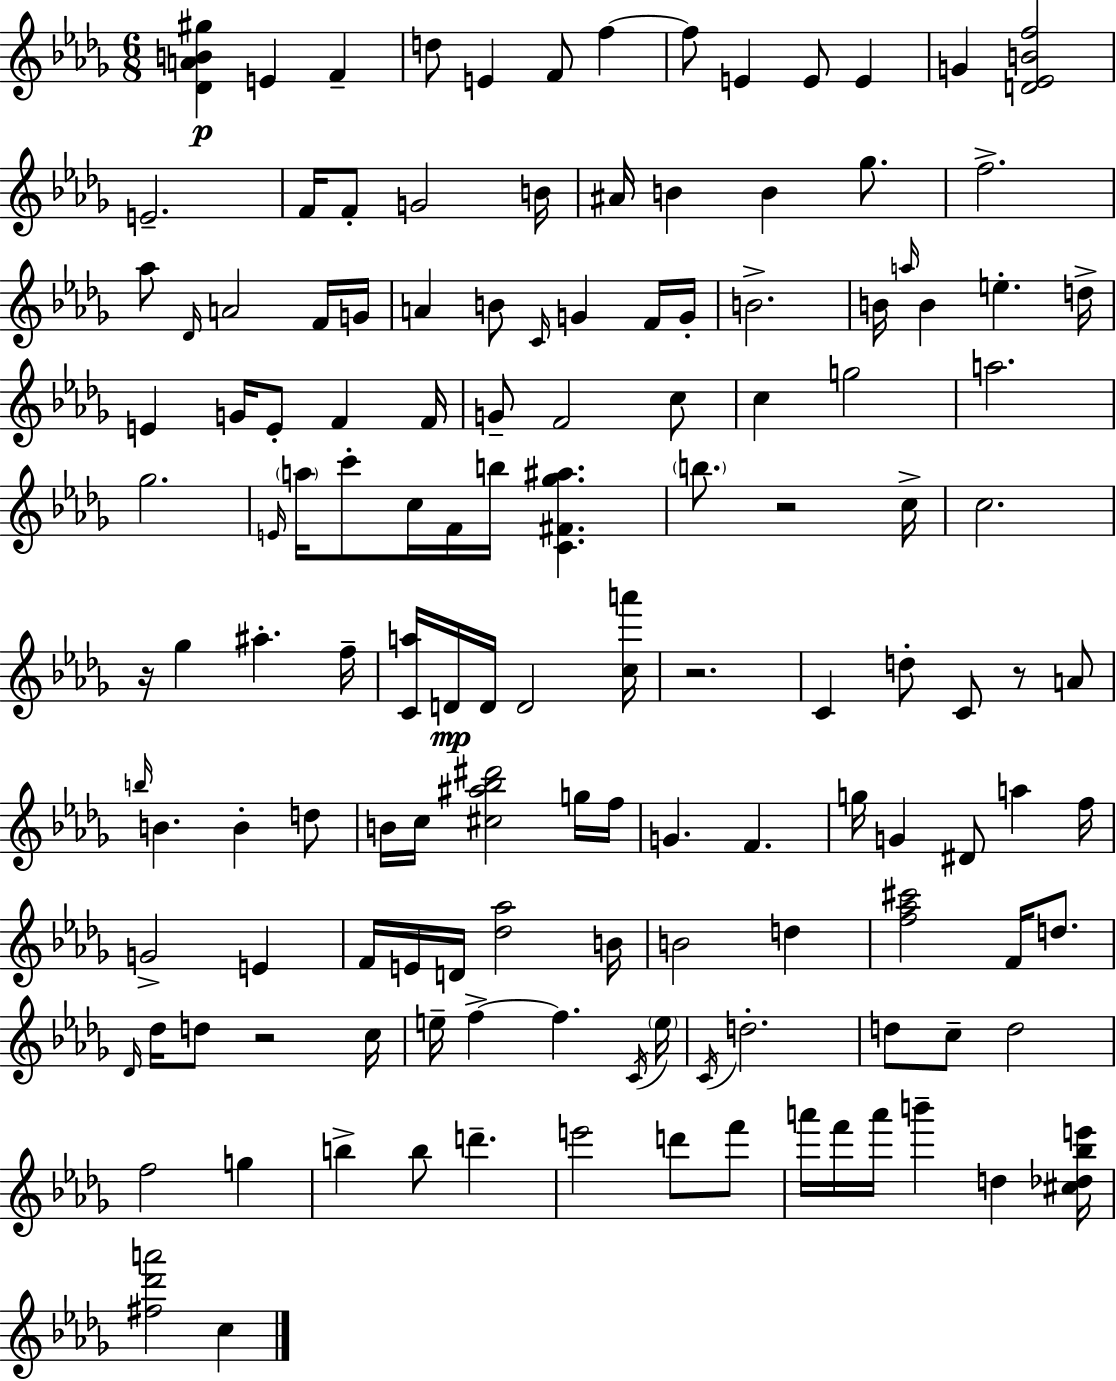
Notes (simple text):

[Db4,A4,B4,G#5]/q E4/q F4/q D5/e E4/q F4/e F5/q F5/e E4/q E4/e E4/q G4/q [D4,Eb4,B4,F5]/h E4/h. F4/s F4/e G4/h B4/s A#4/s B4/q B4/q Gb5/e. F5/h. Ab5/e {Db4/s} A4/h F4/s G4/s A4/q B4/e {C4/s} G4/q F4/s G4/s B4/h. B4/s {A5/s} B4/q E5/q. D5/s E4/q G4/s E4/e F4/q F4/s G4/e F4/h C5/e C5/q G5/h A5/h. Gb5/h. {E4/s} A5/s C6/e C5/s F4/s B5/s [C4,F#4,Gb5,A#5]/q. B5/e. R/h C5/s C5/h. R/s Gb5/q A#5/q. F5/s [C4,A5]/s D4/s D4/s D4/h [C5,A6]/s R/h. C4/q D5/e C4/e R/e A4/e {B5/s} B4/q. B4/q D5/e B4/s C5/s [C#5,A#5,Bb5,D#6]/h G5/s F5/s G4/q. F4/q. G5/s G4/q D#4/e A5/q F5/s G4/h E4/q F4/s E4/s D4/s [Db5,Ab5]/h B4/s B4/h D5/q [F5,Ab5,C#6]/h F4/s D5/e. {Db4/s} Db5/s D5/e R/h C5/s E5/s F5/q F5/q. {C4/s} E5/s {C4/s} D5/h. D5/e C5/e D5/h F5/h G5/q B5/q B5/e D6/q. E6/h D6/e F6/e A6/s F6/s A6/s B6/q D5/q [C#5,Db5,Bb5,E6]/s [F#5,Db6,A6]/h C5/q